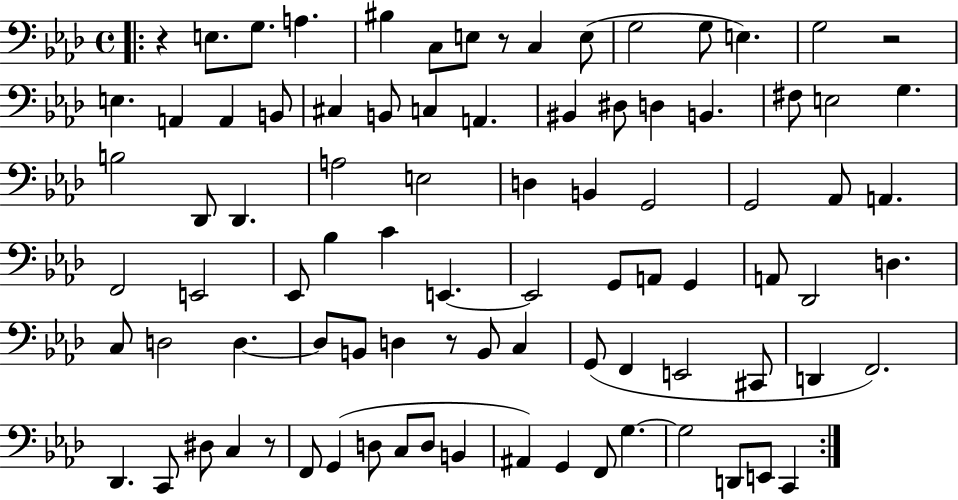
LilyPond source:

{
  \clef bass
  \time 4/4
  \defaultTimeSignature
  \key aes \major
  \repeat volta 2 { \bar ".|:" r4 e8. g8. a4. | bis4 c8 e8 r8 c4 e8( | g2 g8 e4.) | g2 r2 | \break e4. a,4 a,4 b,8 | cis4 b,8 c4 a,4. | bis,4 dis8 d4 b,4. | fis8 e2 g4. | \break b2 des,8 des,4. | a2 e2 | d4 b,4 g,2 | g,2 aes,8 a,4. | \break f,2 e,2 | ees,8 bes4 c'4 e,4.~ | e,2 g,8 a,8 g,4 | a,8 des,2 d4. | \break c8 d2 d4.~ | d8 b,8 d4 r8 b,8 c4 | g,8( f,4 e,2 cis,8 | d,4 f,2.) | \break des,4. c,8 dis8 c4 r8 | f,8 g,4( d8 c8 d8 b,4 | ais,4) g,4 f,8 g4.~ | g2 d,8 e,8 c,4 | \break }
}